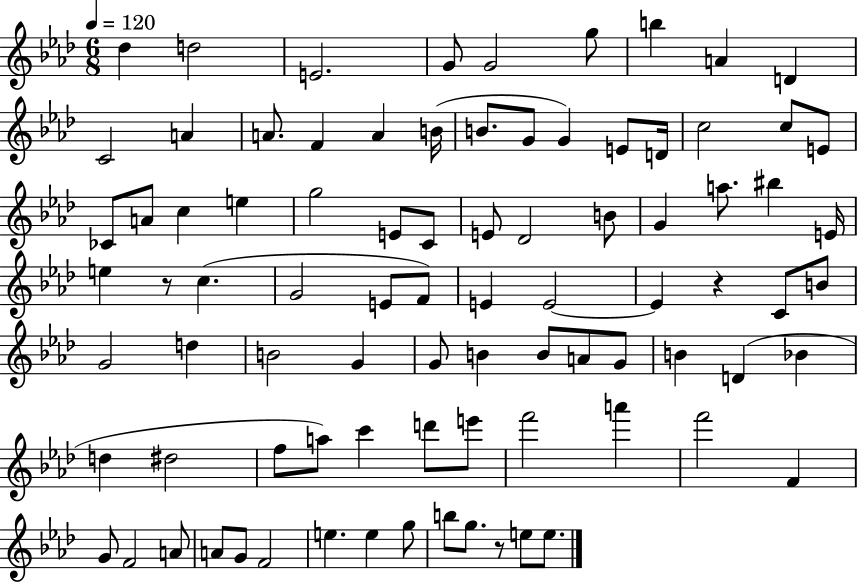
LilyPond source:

{
  \clef treble
  \numericTimeSignature
  \time 6/8
  \key aes \major
  \tempo 4 = 120
  des''4 d''2 | e'2. | g'8 g'2 g''8 | b''4 a'4 d'4 | \break c'2 a'4 | a'8. f'4 a'4 b'16( | b'8. g'8 g'4) e'8 d'16 | c''2 c''8 e'8 | \break ces'8 a'8 c''4 e''4 | g''2 e'8 c'8 | e'8 des'2 b'8 | g'4 a''8. bis''4 e'16 | \break e''4 r8 c''4.( | g'2 e'8 f'8) | e'4 e'2~ | e'4 r4 c'8 b'8 | \break g'2 d''4 | b'2 g'4 | g'8 b'4 b'8 a'8 g'8 | b'4 d'4( bes'4 | \break d''4 dis''2 | f''8 a''8) c'''4 d'''8 e'''8 | f'''2 a'''4 | f'''2 f'4 | \break g'8 f'2 a'8 | a'8 g'8 f'2 | e''4. e''4 g''8 | b''8 g''8. r8 e''8 e''8. | \break \bar "|."
}